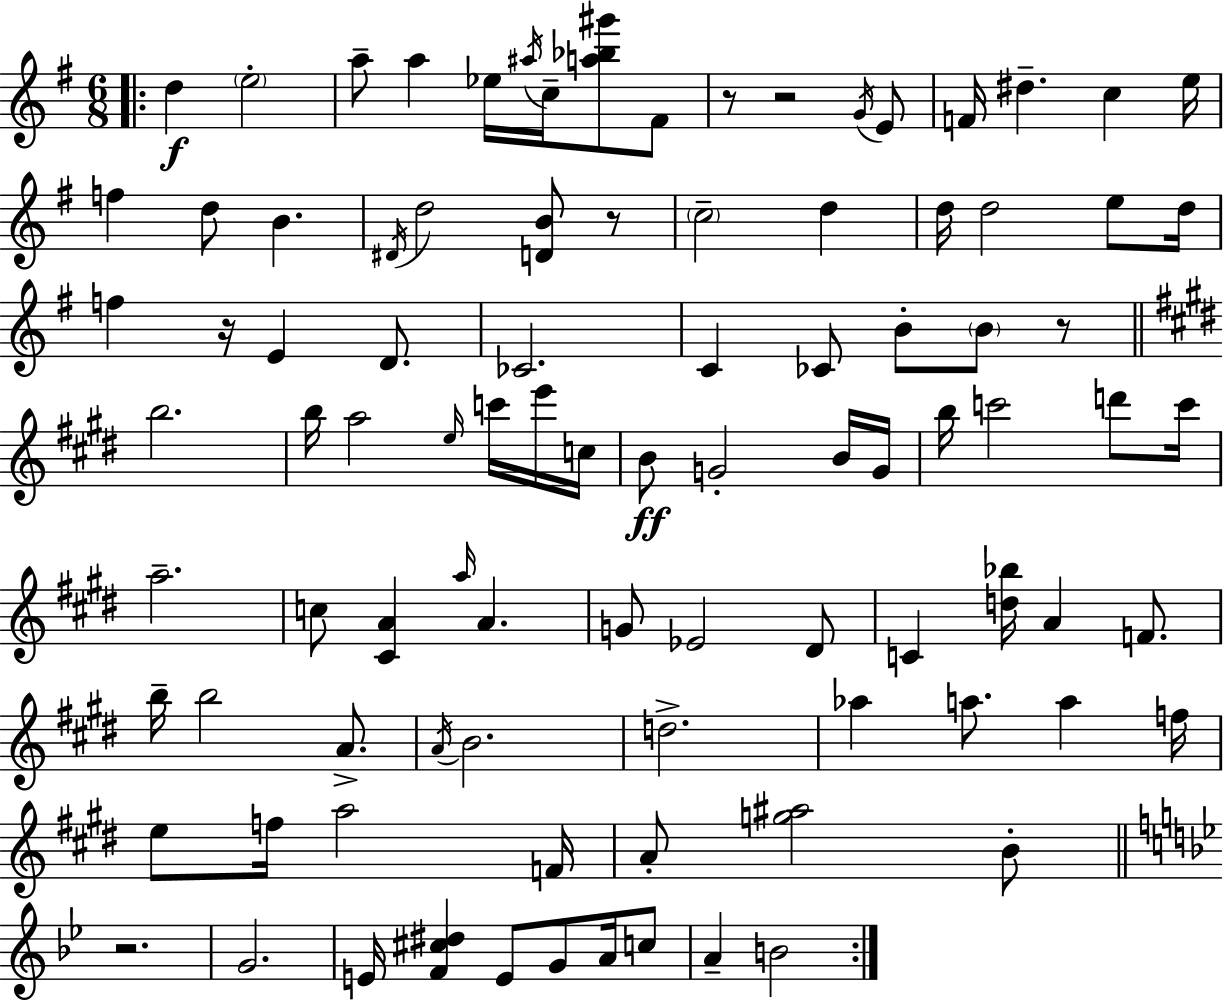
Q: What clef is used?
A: treble